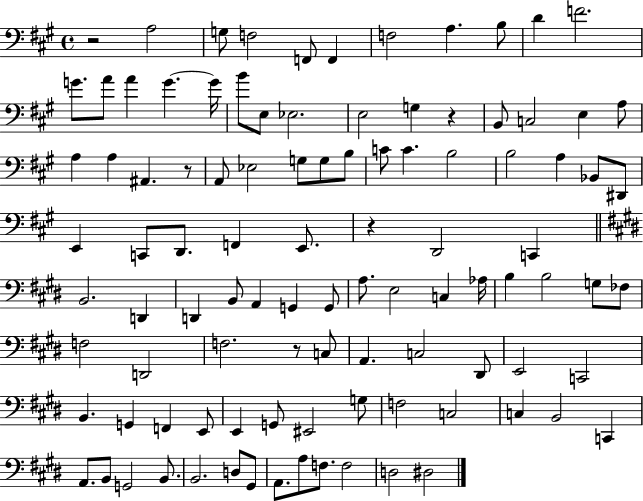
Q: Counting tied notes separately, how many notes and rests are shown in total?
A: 101